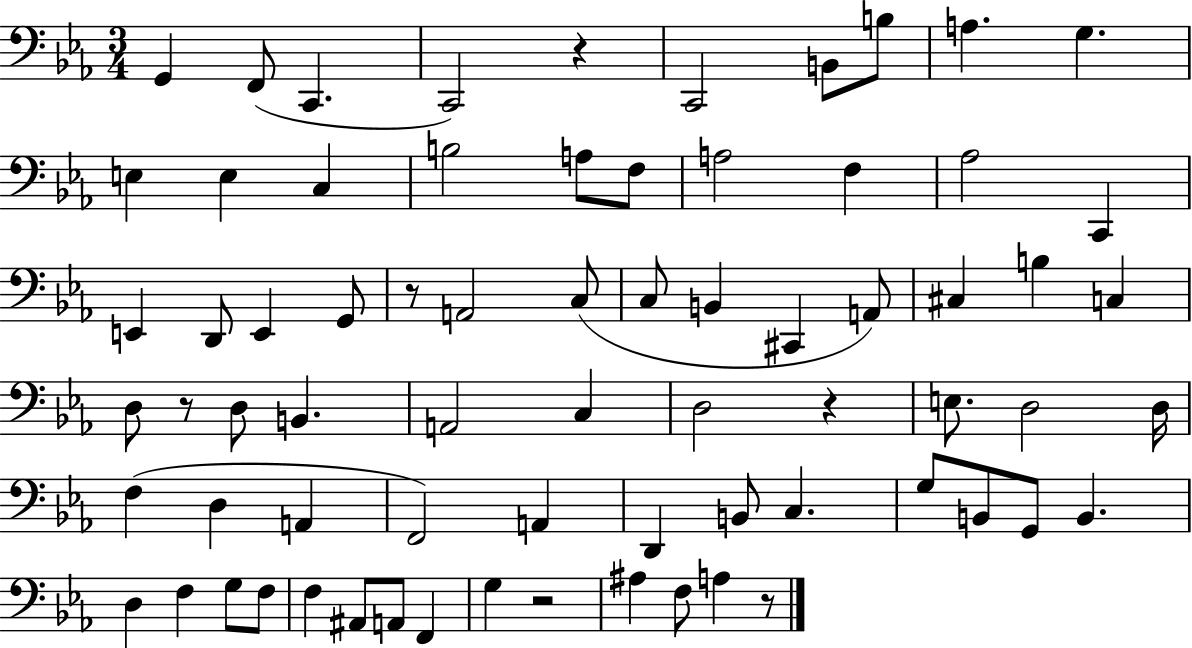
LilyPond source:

{
  \clef bass
  \numericTimeSignature
  \time 3/4
  \key ees \major
  g,4 f,8( c,4. | c,2) r4 | c,2 b,8 b8 | a4. g4. | \break e4 e4 c4 | b2 a8 f8 | a2 f4 | aes2 c,4 | \break e,4 d,8 e,4 g,8 | r8 a,2 c8( | c8 b,4 cis,4 a,8) | cis4 b4 c4 | \break d8 r8 d8 b,4. | a,2 c4 | d2 r4 | e8. d2 d16 | \break f4( d4 a,4 | f,2) a,4 | d,4 b,8 c4. | g8 b,8 g,8 b,4. | \break d4 f4 g8 f8 | f4 ais,8 a,8 f,4 | g4 r2 | ais4 f8 a4 r8 | \break \bar "|."
}